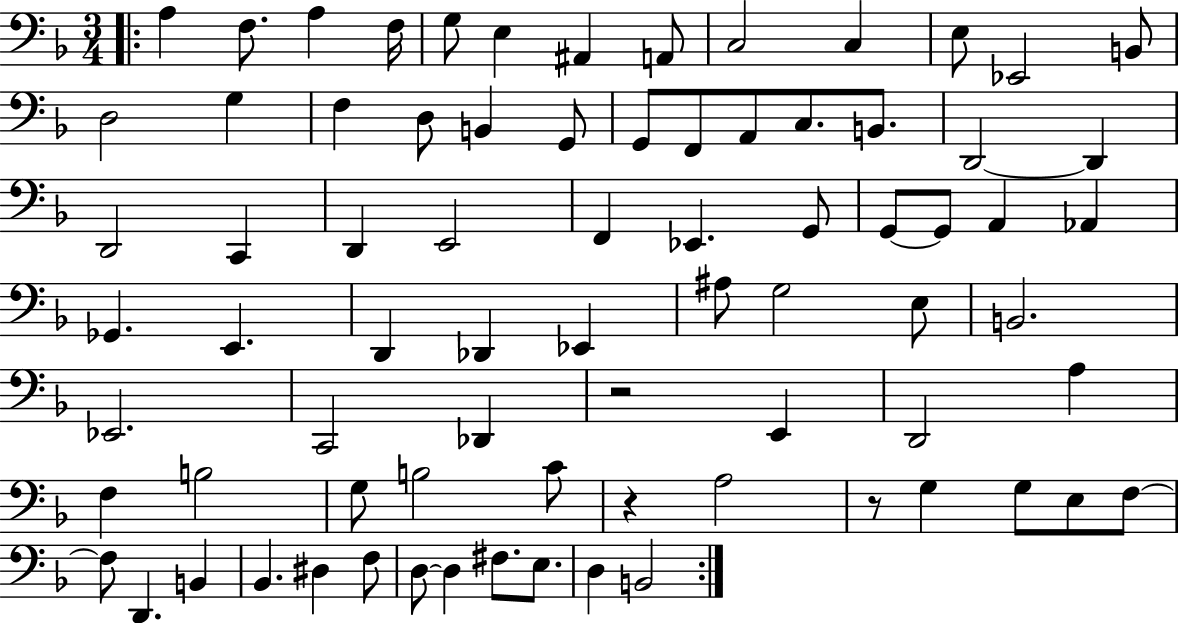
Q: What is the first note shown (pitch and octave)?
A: A3